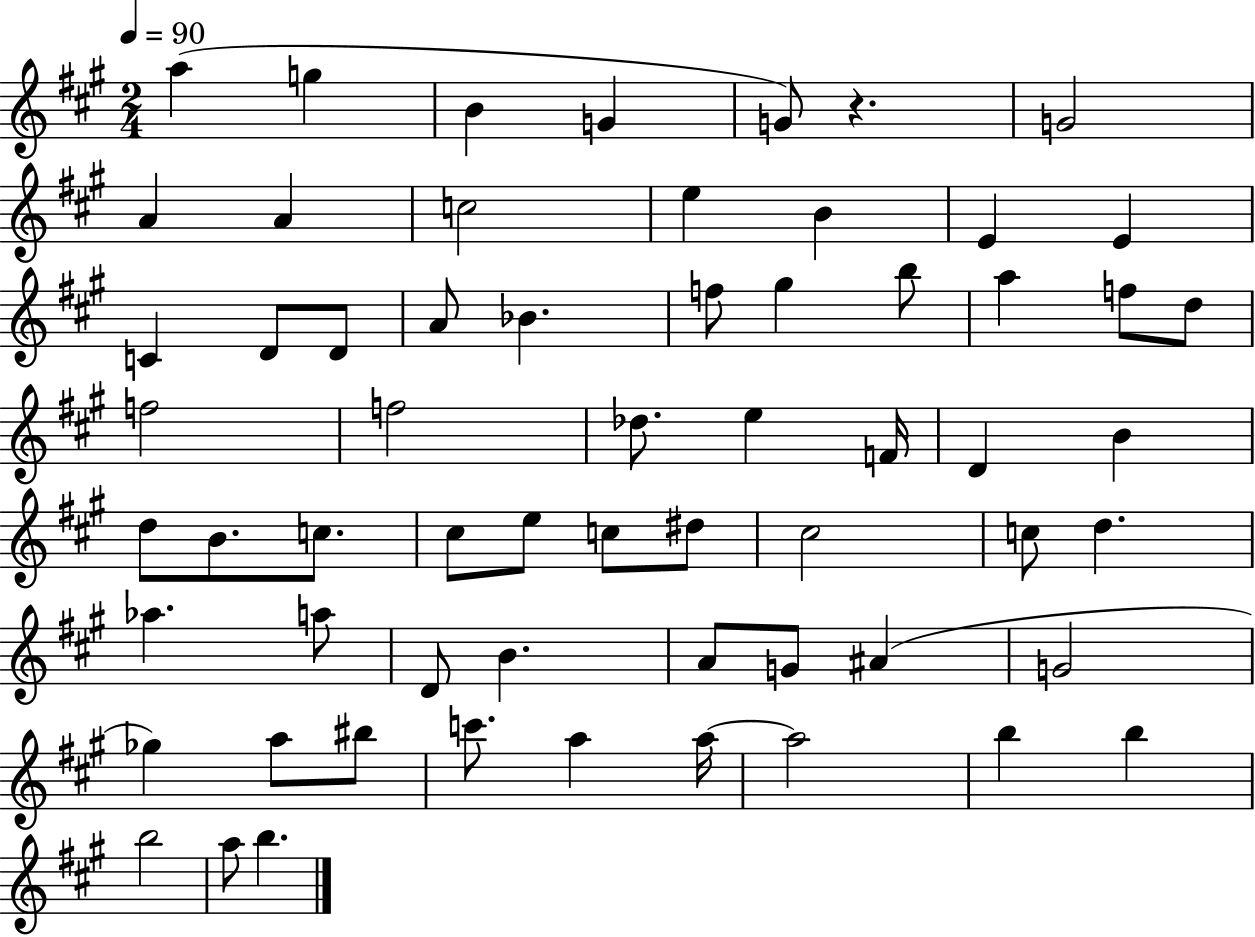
{
  \clef treble
  \numericTimeSignature
  \time 2/4
  \key a \major
  \tempo 4 = 90
  a''4( g''4 | b'4 g'4 | g'8) r4. | g'2 | \break a'4 a'4 | c''2 | e''4 b'4 | e'4 e'4 | \break c'4 d'8 d'8 | a'8 bes'4. | f''8 gis''4 b''8 | a''4 f''8 d''8 | \break f''2 | f''2 | des''8. e''4 f'16 | d'4 b'4 | \break d''8 b'8. c''8. | cis''8 e''8 c''8 dis''8 | cis''2 | c''8 d''4. | \break aes''4. a''8 | d'8 b'4. | a'8 g'8 ais'4( | g'2 | \break ges''4) a''8 bis''8 | c'''8. a''4 a''16~ | a''2 | b''4 b''4 | \break b''2 | a''8 b''4. | \bar "|."
}